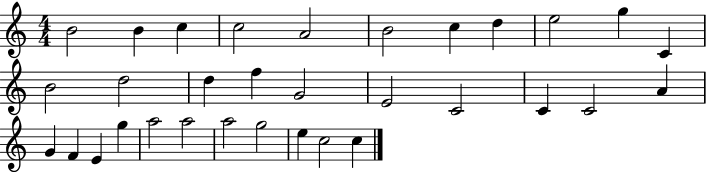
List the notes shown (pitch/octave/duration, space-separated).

B4/h B4/q C5/q C5/h A4/h B4/h C5/q D5/q E5/h G5/q C4/q B4/h D5/h D5/q F5/q G4/h E4/h C4/h C4/q C4/h A4/q G4/q F4/q E4/q G5/q A5/h A5/h A5/h G5/h E5/q C5/h C5/q